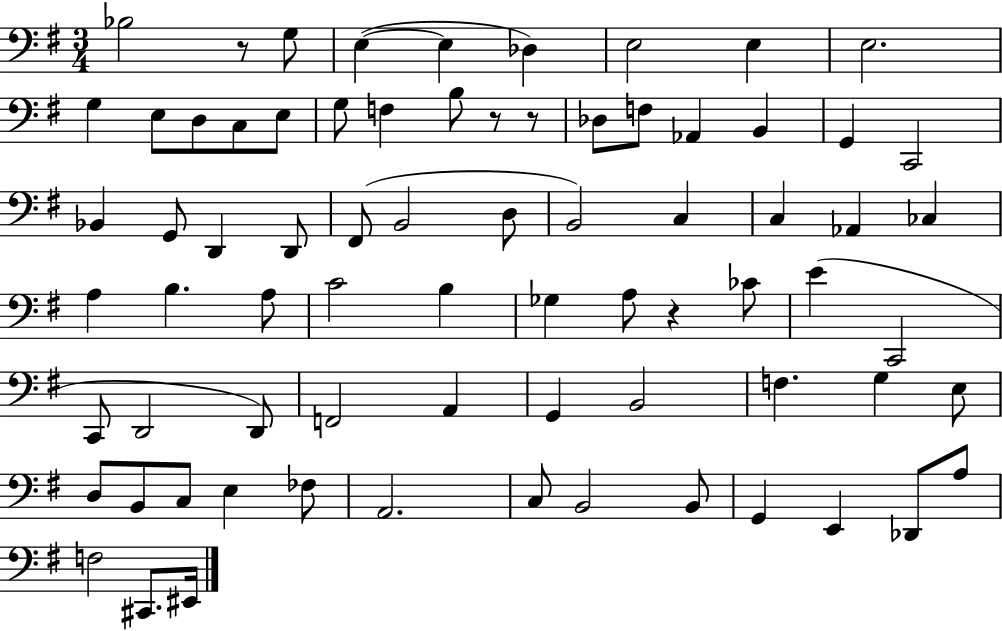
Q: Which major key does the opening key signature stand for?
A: G major